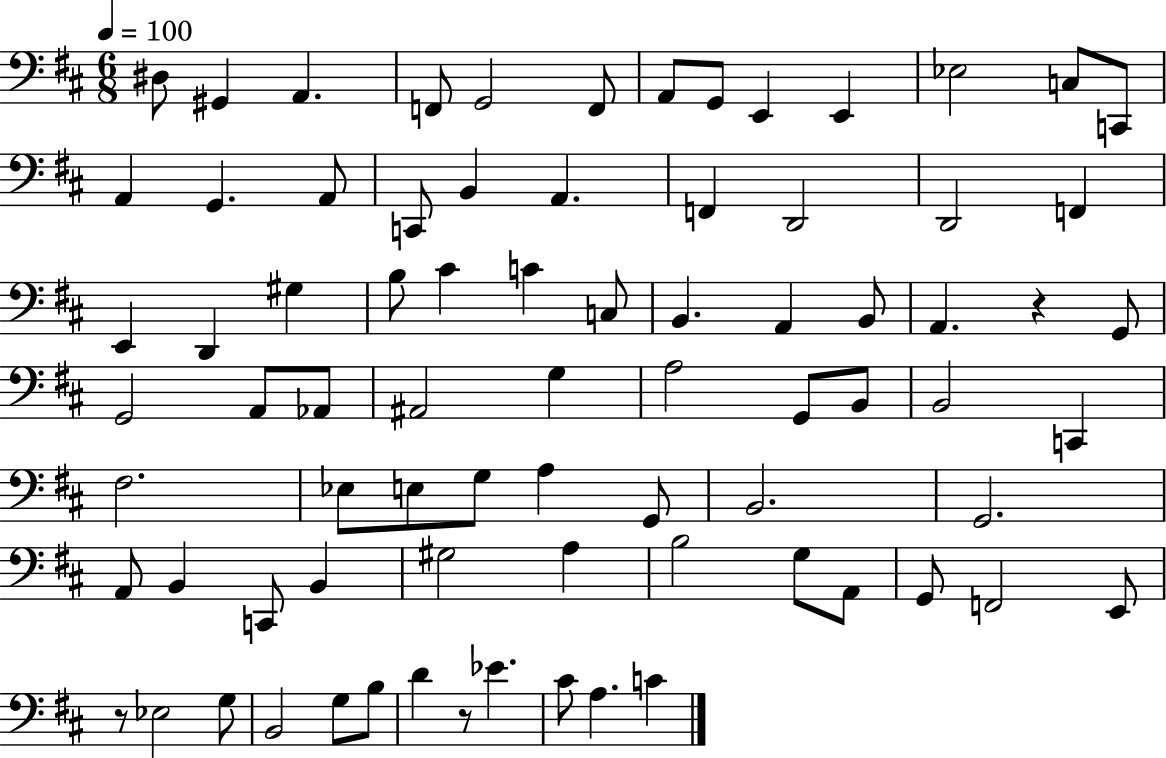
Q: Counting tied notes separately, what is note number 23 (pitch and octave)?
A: F2